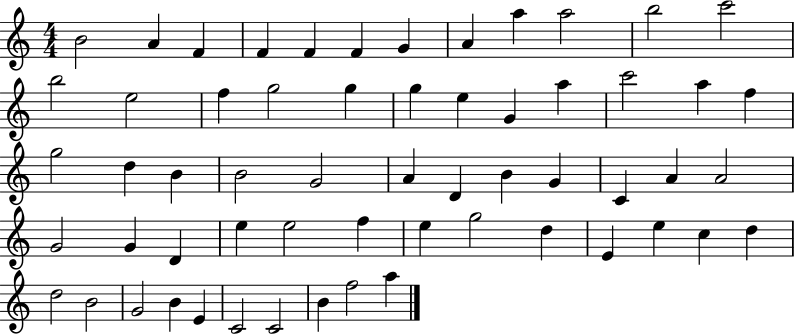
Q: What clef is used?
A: treble